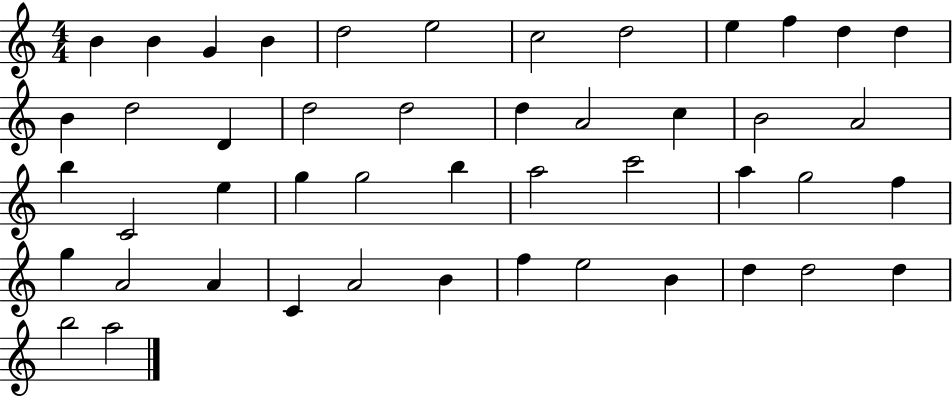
X:1
T:
M:4/4
L:1/8
K:C
B2 B2 G2 B2 | d4 e4 | c4 d4 | e2 f2 d2 d2 |
B2 d4 D2 | d4 d4 | d2 A4 c2 | B4 A4 |
b2 C4 e2 | g2 g4 b2 | a4 c'4 | a2 g4 f2 |
g2 A4 A2 | C2 A4 B2 | f2 e4 B2 | d2 d4 d2 |
b4 a4 |]